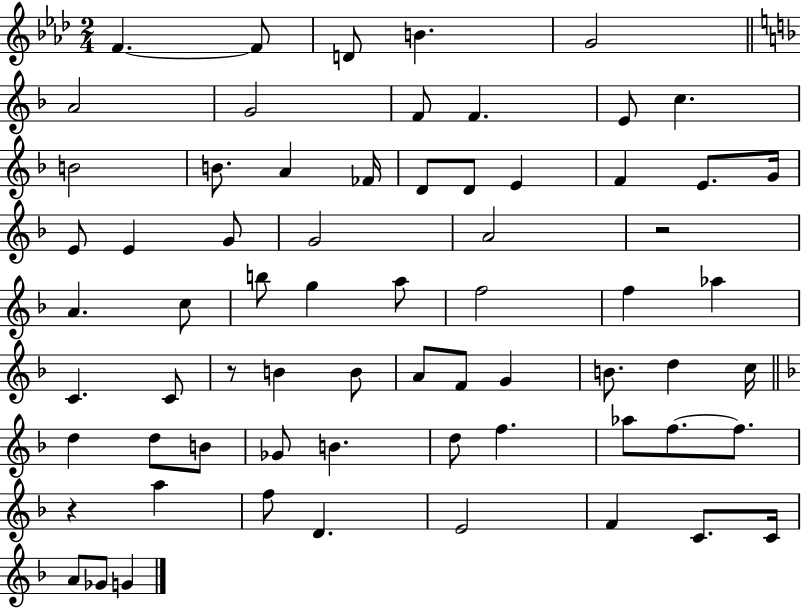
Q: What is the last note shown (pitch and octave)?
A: G4